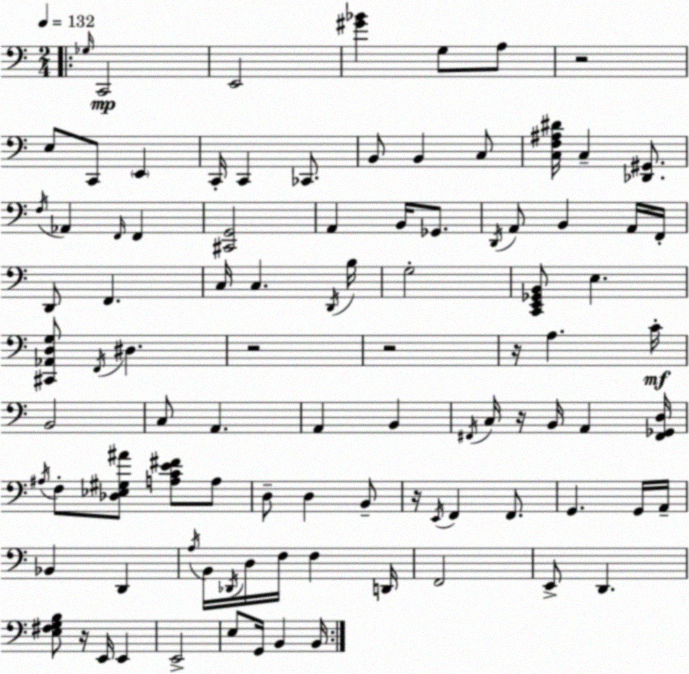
X:1
T:
M:2/4
L:1/8
Q:1/4=132
K:C clef=bass
|: {_G,/2} !mp!C,,4 | E,,4 | [^G_B]2 =G, A, | z4 |
E, C,, E,,2 | .C,,/2 C,,2 _C,,3/2 | B,, B,,2 C, | [C,F,^A,^D]/2 !tenuto!C,2 [_D,,^G,,]3/2 |
{/F,/2} _A,,2 {F,,/2} F,,2 | [^C,,G,,]4 | A,,2 B,,/2 _G,,3/2 | {/D,,/2} A,, B,,2 A,,/2 .F,,/2 |
D,, F,,3 | C,/2 C,3 {/D,,/2} B,/2 | .G,4 | [C,,E,,_G,,B,,] E,3 |
[^C,,_A,,D,G,] {/F,,/2} ^D,3 | z4 | z4 | z/2 A,3 !mf!.C/2 |
B,,4 | C, A,,3 | A,,2 B,,2 | {/^F,,/2} C,/2 z/2 B,,/2 A,,2 [^F,,_G,,D,]/2 |
{/^A,/2} .F, [_D,_E,^G,^A] [=A,C=E^F] =A, | !tenuto!D, D,2 !tenuto!B,, | z/2 {/E,,/2} F,,2 F,,3/2 | G,,3 G,,/2 !tenuto!A,,/2 |
_B,,2 D,,2 | {/A,/2} B,,/2 {/_D,,/2} =D,/2 F,/2 F,2 =D,,/2 | F,,4 | !accent!E,, D,,3 |
[E,^F,G,B,] z/2 E,,/2 E,,2 | !accent!E,,4 | E, G,,/2 B,,2 B,,/2 :|